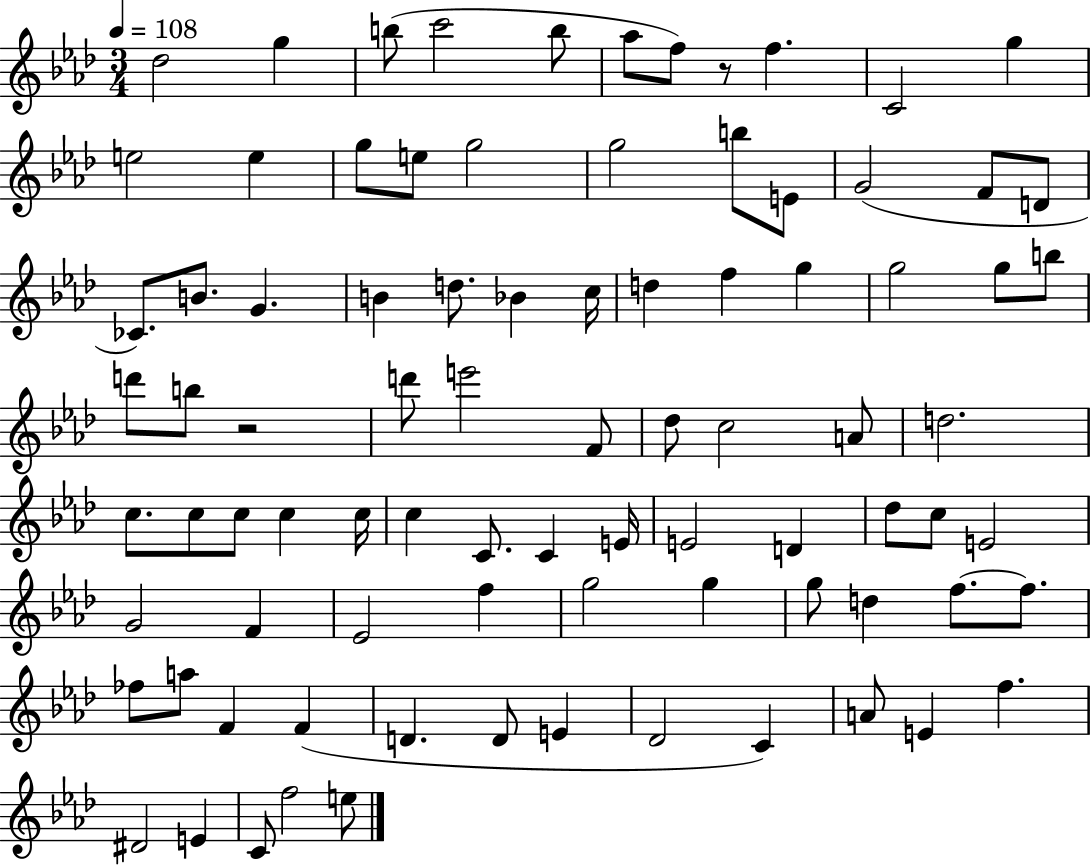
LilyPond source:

{
  \clef treble
  \numericTimeSignature
  \time 3/4
  \key aes \major
  \tempo 4 = 108
  des''2 g''4 | b''8( c'''2 b''8 | aes''8 f''8) r8 f''4. | c'2 g''4 | \break e''2 e''4 | g''8 e''8 g''2 | g''2 b''8 e'8 | g'2( f'8 d'8 | \break ces'8.) b'8. g'4. | b'4 d''8. bes'4 c''16 | d''4 f''4 g''4 | g''2 g''8 b''8 | \break d'''8 b''8 r2 | d'''8 e'''2 f'8 | des''8 c''2 a'8 | d''2. | \break c''8. c''8 c''8 c''4 c''16 | c''4 c'8. c'4 e'16 | e'2 d'4 | des''8 c''8 e'2 | \break g'2 f'4 | ees'2 f''4 | g''2 g''4 | g''8 d''4 f''8.~ f''8. | \break fes''8 a''8 f'4 f'4( | d'4. d'8 e'4 | des'2 c'4) | a'8 e'4 f''4. | \break dis'2 e'4 | c'8 f''2 e''8 | \bar "|."
}